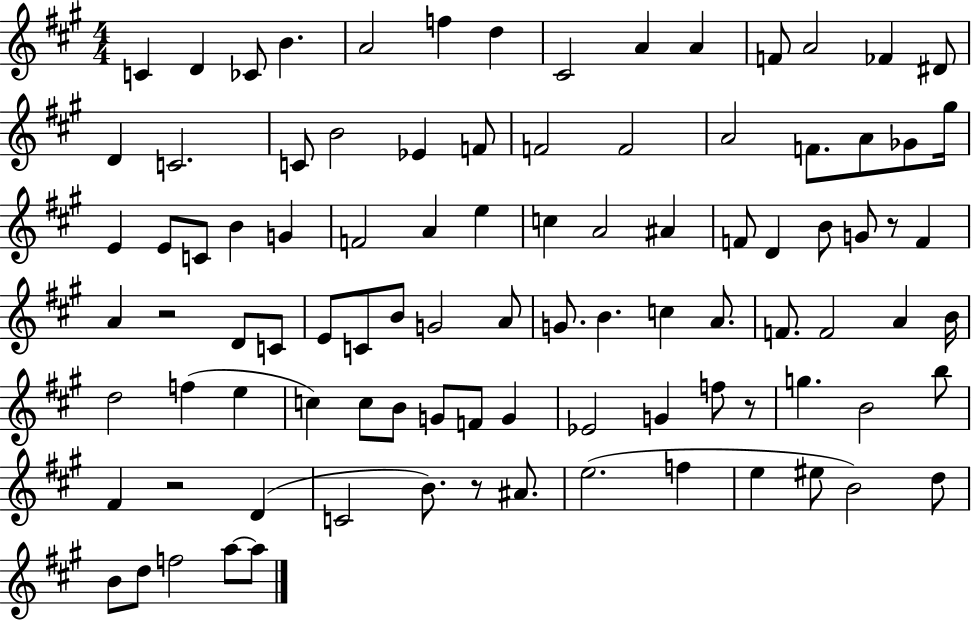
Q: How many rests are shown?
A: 5